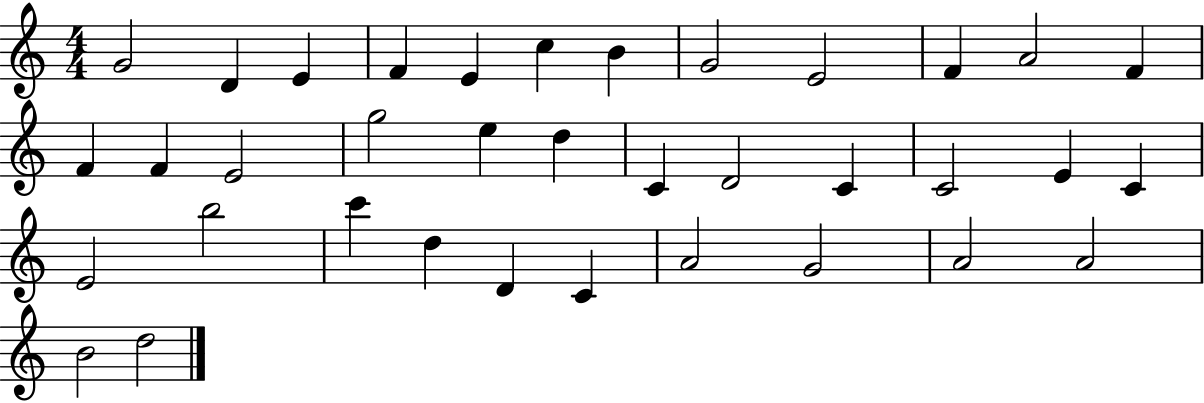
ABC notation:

X:1
T:
M:4/4
L:1/8
K:C
G4 D2 E2 | F2 E2 c2 B2 | G4 E4 | F2 A4 F2 |
F2 F2 E4 | g4 e2 d2 | C2 D4 C2 | C4 E2 C2 |
E4 b4 | c'2 d2 D2 C2 | A4 G4 | A4 A4 |
B4 d4 |]